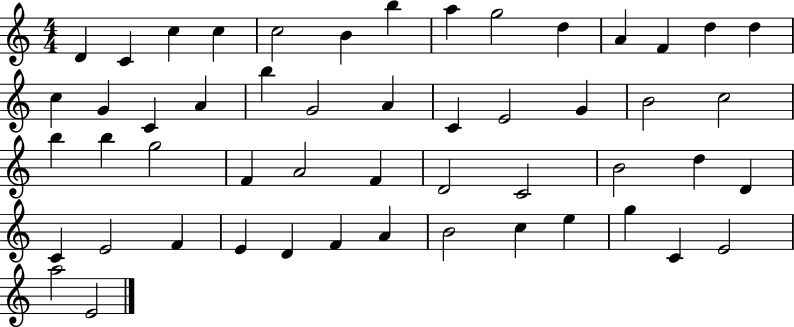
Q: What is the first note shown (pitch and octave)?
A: D4